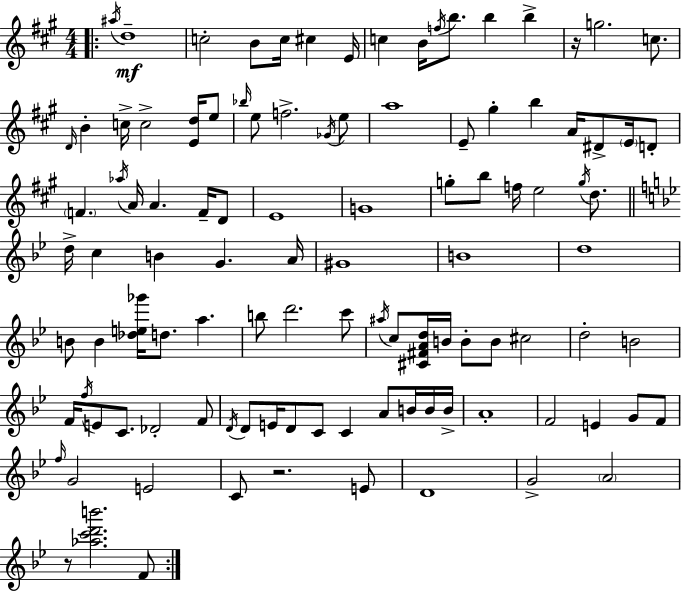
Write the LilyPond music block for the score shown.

{
  \clef treble
  \numericTimeSignature
  \time 4/4
  \key a \major
  \repeat volta 2 { \bar ".|:" \acciaccatura { ais''16 }\mf d''1-- | c''2-. b'8 c''16 cis''4 e'16 | c''4 b'16 \acciaccatura { f''16 } b''8. b''4 b''4-> | r16 g''2. c''8. | \break \grace { d'16 } b'4-. c''16-> c''2-> <e' d''>16 e''8 | \grace { bes''16 } e''8 f''2.-> \acciaccatura { ges'16 } e''8 | a''1 | e'8-- gis''4-. b''4 a'16 dis'8-> \parenthesize e'16 d'8-. | \break \parenthesize f'4. \acciaccatura { aes''16 } a'16 a'4. f'16-- d'8 | e'1 | g'1 | g''8-. b''8 f''16 e''2 \acciaccatura { g''16 } d''8. | \break \bar "||" \break \key g \minor d''16-> c''4 b'4 g'4. a'16 | gis'1 | b'1 | d''1 | \break b'8 b'4 <des'' e'' ges'''>16 d''8. a''4. | b''8 d'''2. c'''8 | \acciaccatura { ais''16 } c''8 <cis' fis' a' d''>16 b'16 b'8-. b'8 cis''2 | d''2-. b'2 | \break f'16 \acciaccatura { f''16 } e'8 c'8. des'2-. f'8 | \acciaccatura { d'16 } d'8 e'16 d'8 c'8 c'4 a'8 b'16 b'16 b'16-> | a'1-. | f'2 e'4 g'8 f'8 | \break \grace { f''16 } g'2 e'2 | c'8 r2. e'8 | d'1 | g'2-> \parenthesize a'2 | \break r8 <aes'' c''' d''' b'''>2. f'8 | }
}